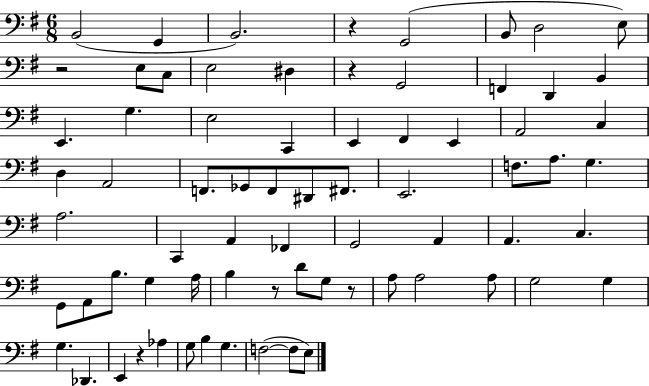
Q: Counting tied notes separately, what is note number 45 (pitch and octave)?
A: A2